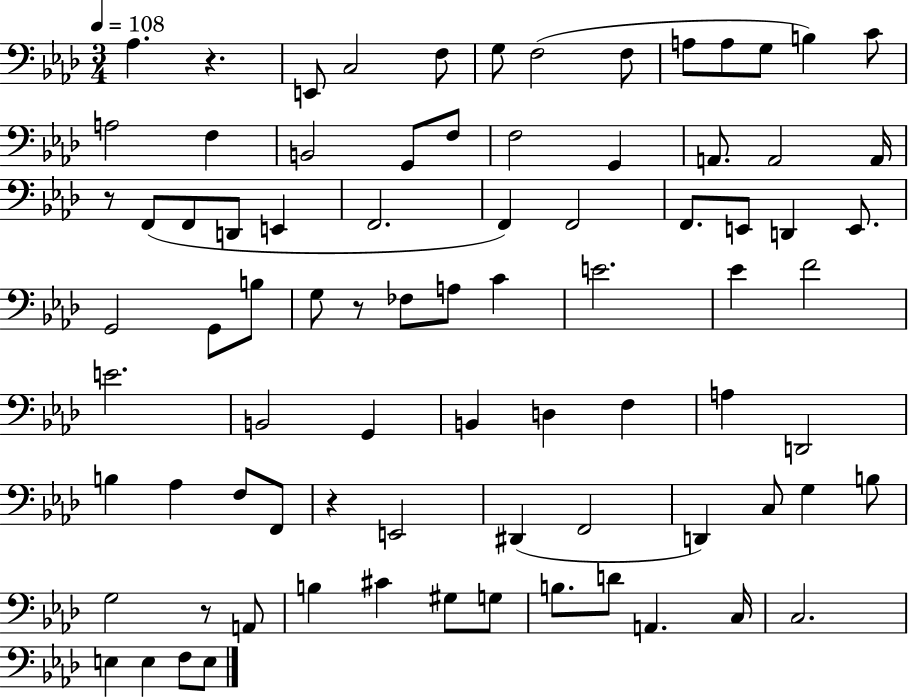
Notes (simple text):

Ab3/q. R/q. E2/e C3/h F3/e G3/e F3/h F3/e A3/e A3/e G3/e B3/q C4/e A3/h F3/q B2/h G2/e F3/e F3/h G2/q A2/e. A2/h A2/s R/e F2/e F2/e D2/e E2/q F2/h. F2/q F2/h F2/e. E2/e D2/q E2/e. G2/h G2/e B3/e G3/e R/e Fb3/e A3/e C4/q E4/h. Eb4/q F4/h E4/h. B2/h G2/q B2/q D3/q F3/q A3/q D2/h B3/q Ab3/q F3/e F2/e R/q E2/h D#2/q F2/h D2/q C3/e G3/q B3/e G3/h R/e A2/e B3/q C#4/q G#3/e G3/e B3/e. D4/e A2/q. C3/s C3/h. E3/q E3/q F3/e E3/e